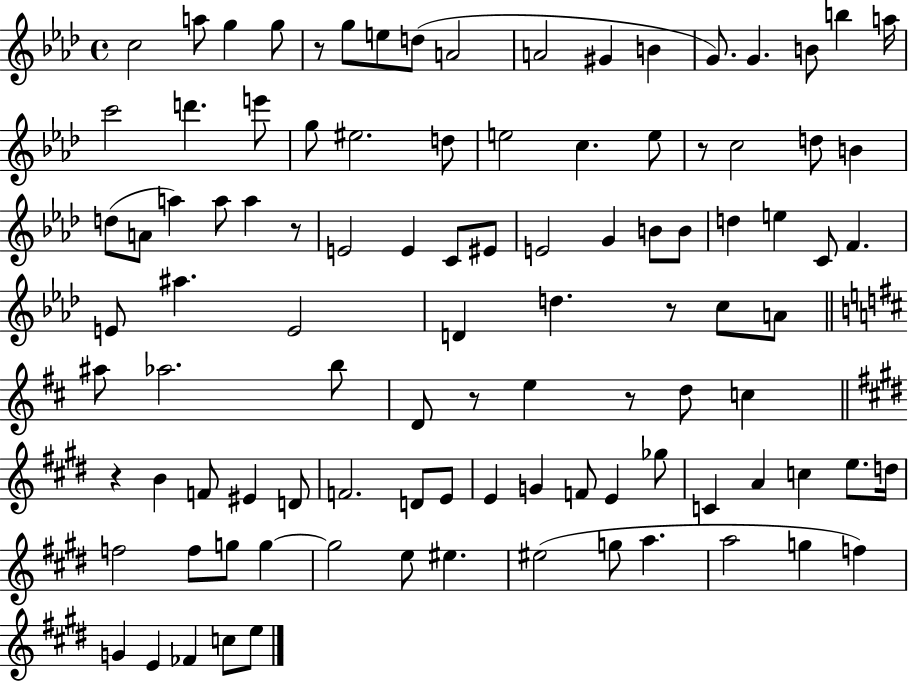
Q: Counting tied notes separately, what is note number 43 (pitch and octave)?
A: E5